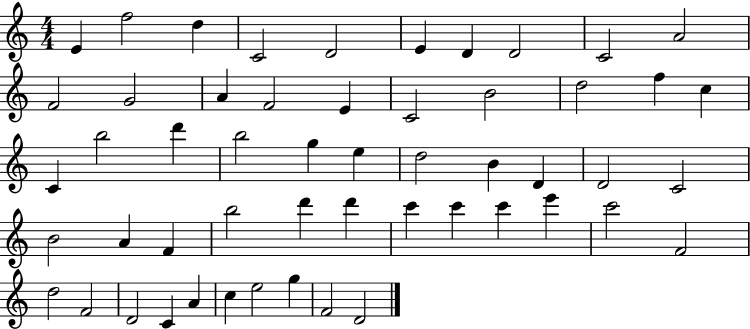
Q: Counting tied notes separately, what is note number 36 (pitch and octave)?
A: D6